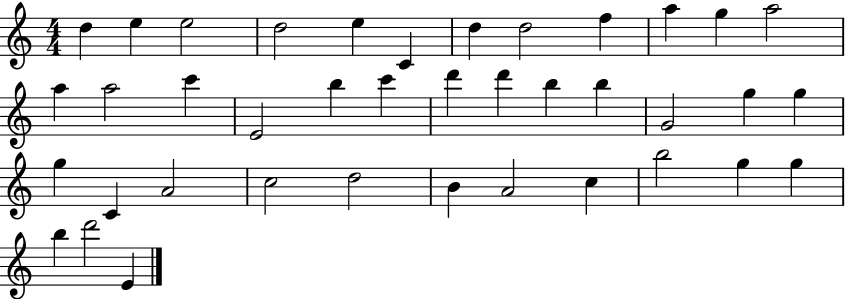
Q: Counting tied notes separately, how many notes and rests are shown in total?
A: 39